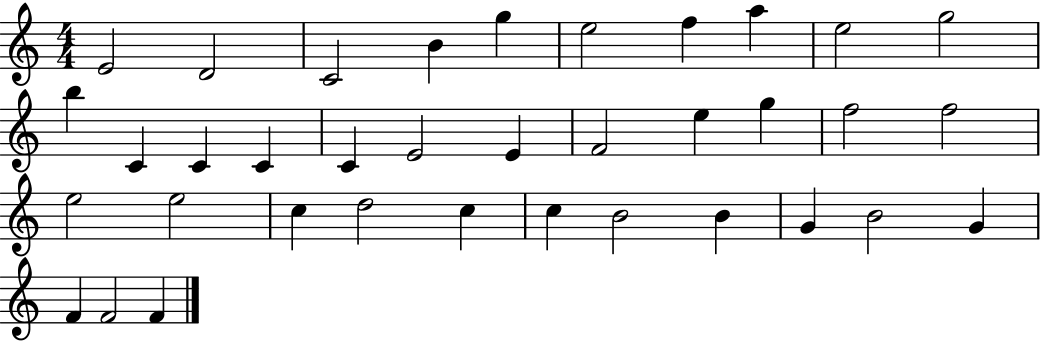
{
  \clef treble
  \numericTimeSignature
  \time 4/4
  \key c \major
  e'2 d'2 | c'2 b'4 g''4 | e''2 f''4 a''4 | e''2 g''2 | \break b''4 c'4 c'4 c'4 | c'4 e'2 e'4 | f'2 e''4 g''4 | f''2 f''2 | \break e''2 e''2 | c''4 d''2 c''4 | c''4 b'2 b'4 | g'4 b'2 g'4 | \break f'4 f'2 f'4 | \bar "|."
}